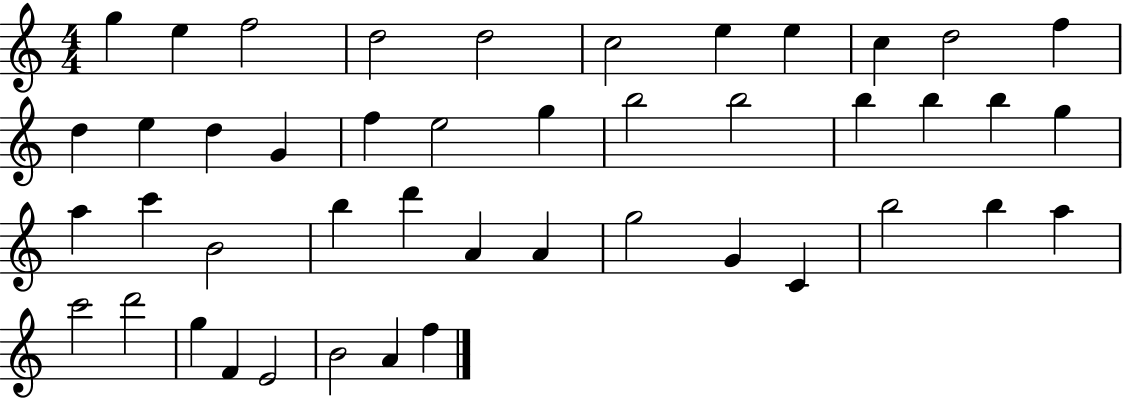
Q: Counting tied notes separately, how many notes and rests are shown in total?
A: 45